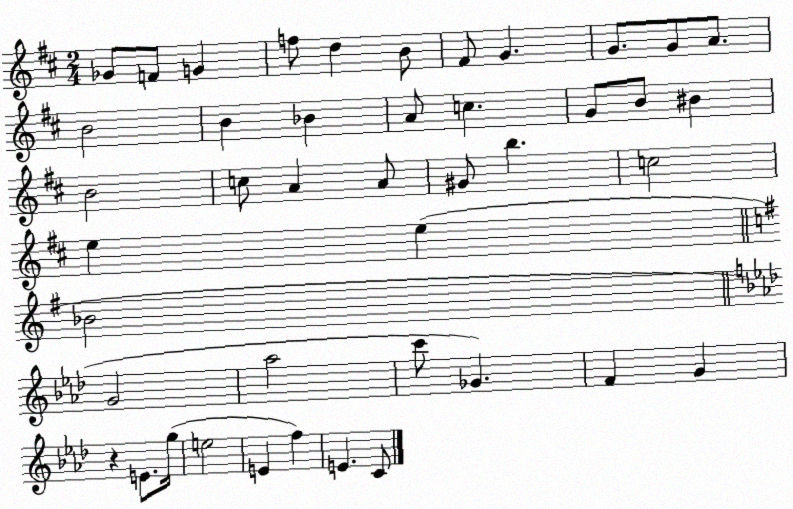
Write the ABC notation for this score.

X:1
T:
M:2/4
L:1/8
K:D
_G =F =G2 | =f d2 B | F G3 | G3/2 G A3/2 |
B4 | B2 _B2 | A =c3 | G B ^B2 |
B4 | =c A2 A | ^G b3 | =c4 |
e2 (e2 ||
K:G
_B4 ||
K:Fm
G4 | a4 | c' _G3) | F2 G2 |
z2 =E3/2 (g/2 | =e4 | =E2 f2) | =E3 C |]